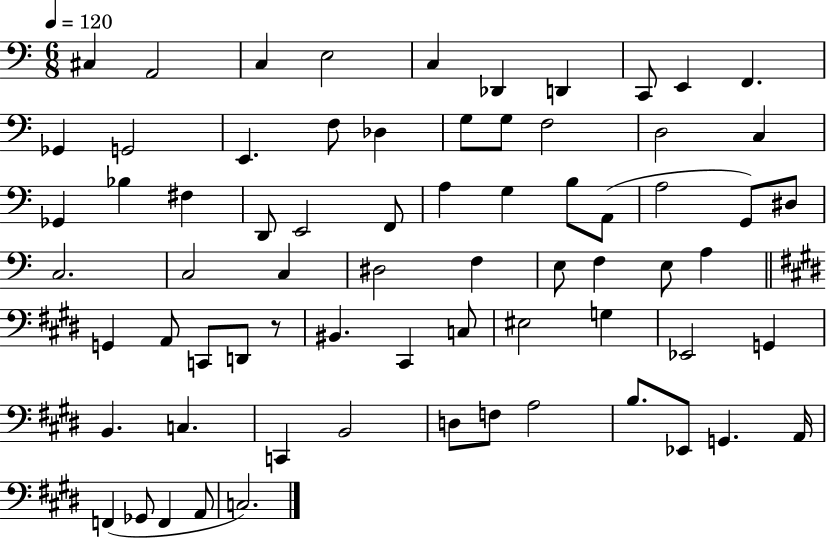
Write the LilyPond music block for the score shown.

{
  \clef bass
  \numericTimeSignature
  \time 6/8
  \key c \major
  \tempo 4 = 120
  cis4 a,2 | c4 e2 | c4 des,4 d,4 | c,8 e,4 f,4. | \break ges,4 g,2 | e,4. f8 des4 | g8 g8 f2 | d2 c4 | \break ges,4 bes4 fis4 | d,8 e,2 f,8 | a4 g4 b8 a,8( | a2 g,8) dis8 | \break c2. | c2 c4 | dis2 f4 | e8 f4 e8 a4 | \break \bar "||" \break \key e \major g,4 a,8 c,8 d,8 r8 | bis,4. cis,4 c8 | eis2 g4 | ees,2 g,4 | \break b,4. c4. | c,4 b,2 | d8 f8 a2 | b8. ees,8 g,4. a,16 | \break f,4( ges,8 f,4 a,8 | c2.) | \bar "|."
}